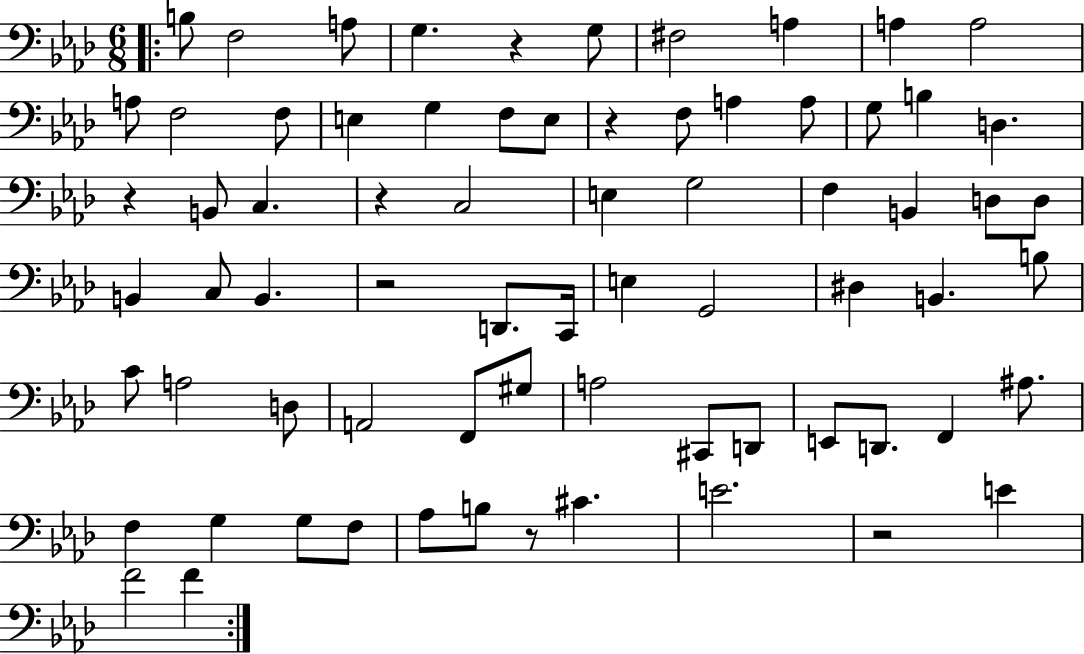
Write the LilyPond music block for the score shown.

{
  \clef bass
  \numericTimeSignature
  \time 6/8
  \key aes \major
  \repeat volta 2 { \bar ".|:" b8 f2 a8 | g4. r4 g8 | fis2 a4 | a4 a2 | \break a8 f2 f8 | e4 g4 f8 e8 | r4 f8 a4 a8 | g8 b4 d4. | \break r4 b,8 c4. | r4 c2 | e4 g2 | f4 b,4 d8 d8 | \break b,4 c8 b,4. | r2 d,8. c,16 | e4 g,2 | dis4 b,4. b8 | \break c'8 a2 d8 | a,2 f,8 gis8 | a2 cis,8 d,8 | e,8 d,8. f,4 ais8. | \break f4 g4 g8 f8 | aes8 b8 r8 cis'4. | e'2. | r2 e'4 | \break f'2 f'4 | }
}